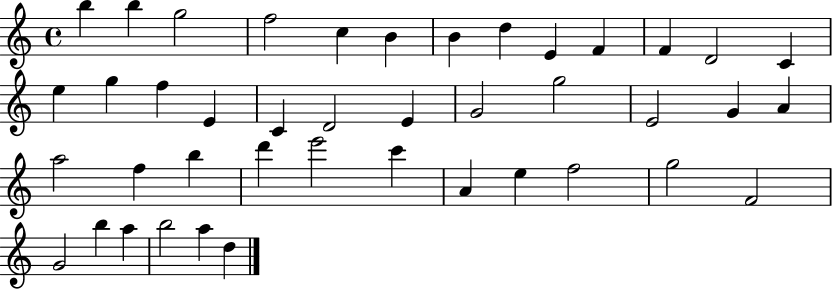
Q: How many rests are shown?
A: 0